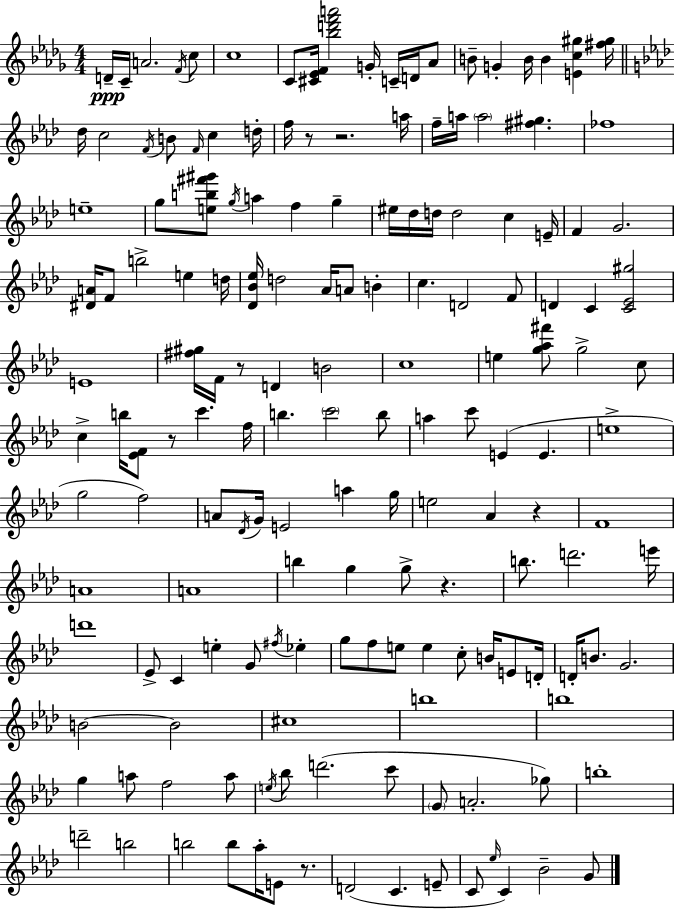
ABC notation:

X:1
T:
M:4/4
L:1/8
K:Bbm
!ppp!!tenuto!=D/2 !tenuto!C/2 =A6 {/F/2} c | c8 | C [^CEF]/2 [b=d'f'=a']4 .=G/2 !tenuto!=C/2 =D/2 _A | !tenuto!=B .=G2 =B/2 =B2 [=Ec^g]2 [^f^g]/2 ||
K:Fm
d/2 c4 {/F/2} =B {F/2} c2 .=d/2 | f/2 z z6 =a/2 | !tenuto!f/2 =a/2 =a4 [^f^g]3 | _f8 |
!tenuto!=e8 | g [=e=b^f'^g'] {/=g/2} =a2 =f2 !tenuto!=g2 | ^e/2 d/2 =d/2 =d4 c2 !tenuto!=E/2 | F2 G6 |
[^D=A]/2 F !accent!=b4 =e2 =d/2 | [DBe]/2 =d4 A/2 =A .=B2 | c3 =D4 F | =D2 C2 [CE^g]4 |
=E8 | [^f^g]/2 =F/2 z =D2 =B4 | c8 | =e2 [ga^f'] !accent!g4 c |
!accent!c2 =b/2 [EF] z c'3 f/2 | =b3 c'4 =b | =a2 c' (=E2 =E3 | !accent!=e8 |
g4 f4) | =A {/D/2} G/2 =E4 =a2 g/2 | =e4 A2 z2 | F8 |
=A8 | =A8 | =b2 g2 !accent!g z3 | =b3/2 =d'6 =e'/2 |
=d'8 | !accent!E C2 .=e2 G {/^f/2} ._e2 | g f =e =e2 .c =B/2 =E .=D/2 | .=D/2 =B3/2 G6 |
=B4- =B4 | ^c8 | =b8 | =b8 |
g2 =a f4 =a | {/=e/2} b (=d'6 c' | G .=A6 _g) | .=b8 |
!tenuto!=d'4 =b4 | =b4 =b .a/2 =E z3/2 | (=D4 C3 !tenuto!=E | C {e/2} C2) !tenuto!B4 G |]